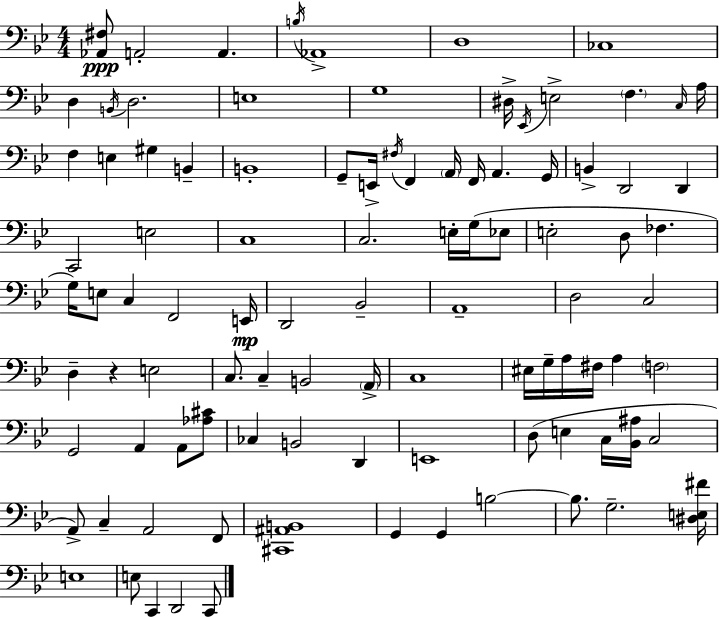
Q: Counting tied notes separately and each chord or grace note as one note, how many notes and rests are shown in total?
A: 97